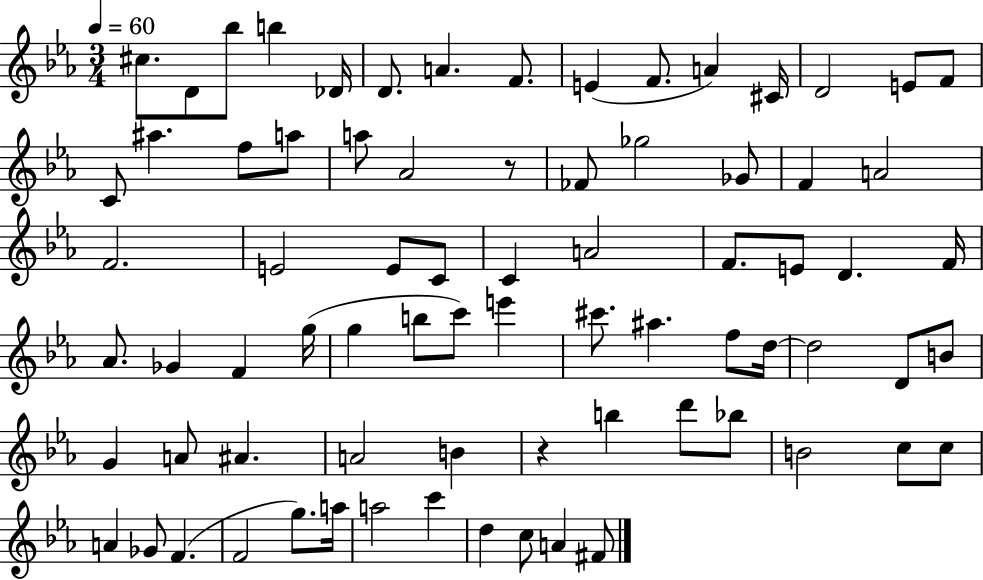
C#5/e. D4/e Bb5/e B5/q Db4/s D4/e. A4/q. F4/e. E4/q F4/e. A4/q C#4/s D4/h E4/e F4/e C4/e A#5/q. F5/e A5/e A5/e Ab4/h R/e Fb4/e Gb5/h Gb4/e F4/q A4/h F4/h. E4/h E4/e C4/e C4/q A4/h F4/e. E4/e D4/q. F4/s Ab4/e. Gb4/q F4/q G5/s G5/q B5/e C6/e E6/q C#6/e. A#5/q. F5/e D5/s D5/h D4/e B4/e G4/q A4/e A#4/q. A4/h B4/q R/q B5/q D6/e Bb5/e B4/h C5/e C5/e A4/q Gb4/e F4/q. F4/h G5/e. A5/s A5/h C6/q D5/q C5/e A4/q F#4/e